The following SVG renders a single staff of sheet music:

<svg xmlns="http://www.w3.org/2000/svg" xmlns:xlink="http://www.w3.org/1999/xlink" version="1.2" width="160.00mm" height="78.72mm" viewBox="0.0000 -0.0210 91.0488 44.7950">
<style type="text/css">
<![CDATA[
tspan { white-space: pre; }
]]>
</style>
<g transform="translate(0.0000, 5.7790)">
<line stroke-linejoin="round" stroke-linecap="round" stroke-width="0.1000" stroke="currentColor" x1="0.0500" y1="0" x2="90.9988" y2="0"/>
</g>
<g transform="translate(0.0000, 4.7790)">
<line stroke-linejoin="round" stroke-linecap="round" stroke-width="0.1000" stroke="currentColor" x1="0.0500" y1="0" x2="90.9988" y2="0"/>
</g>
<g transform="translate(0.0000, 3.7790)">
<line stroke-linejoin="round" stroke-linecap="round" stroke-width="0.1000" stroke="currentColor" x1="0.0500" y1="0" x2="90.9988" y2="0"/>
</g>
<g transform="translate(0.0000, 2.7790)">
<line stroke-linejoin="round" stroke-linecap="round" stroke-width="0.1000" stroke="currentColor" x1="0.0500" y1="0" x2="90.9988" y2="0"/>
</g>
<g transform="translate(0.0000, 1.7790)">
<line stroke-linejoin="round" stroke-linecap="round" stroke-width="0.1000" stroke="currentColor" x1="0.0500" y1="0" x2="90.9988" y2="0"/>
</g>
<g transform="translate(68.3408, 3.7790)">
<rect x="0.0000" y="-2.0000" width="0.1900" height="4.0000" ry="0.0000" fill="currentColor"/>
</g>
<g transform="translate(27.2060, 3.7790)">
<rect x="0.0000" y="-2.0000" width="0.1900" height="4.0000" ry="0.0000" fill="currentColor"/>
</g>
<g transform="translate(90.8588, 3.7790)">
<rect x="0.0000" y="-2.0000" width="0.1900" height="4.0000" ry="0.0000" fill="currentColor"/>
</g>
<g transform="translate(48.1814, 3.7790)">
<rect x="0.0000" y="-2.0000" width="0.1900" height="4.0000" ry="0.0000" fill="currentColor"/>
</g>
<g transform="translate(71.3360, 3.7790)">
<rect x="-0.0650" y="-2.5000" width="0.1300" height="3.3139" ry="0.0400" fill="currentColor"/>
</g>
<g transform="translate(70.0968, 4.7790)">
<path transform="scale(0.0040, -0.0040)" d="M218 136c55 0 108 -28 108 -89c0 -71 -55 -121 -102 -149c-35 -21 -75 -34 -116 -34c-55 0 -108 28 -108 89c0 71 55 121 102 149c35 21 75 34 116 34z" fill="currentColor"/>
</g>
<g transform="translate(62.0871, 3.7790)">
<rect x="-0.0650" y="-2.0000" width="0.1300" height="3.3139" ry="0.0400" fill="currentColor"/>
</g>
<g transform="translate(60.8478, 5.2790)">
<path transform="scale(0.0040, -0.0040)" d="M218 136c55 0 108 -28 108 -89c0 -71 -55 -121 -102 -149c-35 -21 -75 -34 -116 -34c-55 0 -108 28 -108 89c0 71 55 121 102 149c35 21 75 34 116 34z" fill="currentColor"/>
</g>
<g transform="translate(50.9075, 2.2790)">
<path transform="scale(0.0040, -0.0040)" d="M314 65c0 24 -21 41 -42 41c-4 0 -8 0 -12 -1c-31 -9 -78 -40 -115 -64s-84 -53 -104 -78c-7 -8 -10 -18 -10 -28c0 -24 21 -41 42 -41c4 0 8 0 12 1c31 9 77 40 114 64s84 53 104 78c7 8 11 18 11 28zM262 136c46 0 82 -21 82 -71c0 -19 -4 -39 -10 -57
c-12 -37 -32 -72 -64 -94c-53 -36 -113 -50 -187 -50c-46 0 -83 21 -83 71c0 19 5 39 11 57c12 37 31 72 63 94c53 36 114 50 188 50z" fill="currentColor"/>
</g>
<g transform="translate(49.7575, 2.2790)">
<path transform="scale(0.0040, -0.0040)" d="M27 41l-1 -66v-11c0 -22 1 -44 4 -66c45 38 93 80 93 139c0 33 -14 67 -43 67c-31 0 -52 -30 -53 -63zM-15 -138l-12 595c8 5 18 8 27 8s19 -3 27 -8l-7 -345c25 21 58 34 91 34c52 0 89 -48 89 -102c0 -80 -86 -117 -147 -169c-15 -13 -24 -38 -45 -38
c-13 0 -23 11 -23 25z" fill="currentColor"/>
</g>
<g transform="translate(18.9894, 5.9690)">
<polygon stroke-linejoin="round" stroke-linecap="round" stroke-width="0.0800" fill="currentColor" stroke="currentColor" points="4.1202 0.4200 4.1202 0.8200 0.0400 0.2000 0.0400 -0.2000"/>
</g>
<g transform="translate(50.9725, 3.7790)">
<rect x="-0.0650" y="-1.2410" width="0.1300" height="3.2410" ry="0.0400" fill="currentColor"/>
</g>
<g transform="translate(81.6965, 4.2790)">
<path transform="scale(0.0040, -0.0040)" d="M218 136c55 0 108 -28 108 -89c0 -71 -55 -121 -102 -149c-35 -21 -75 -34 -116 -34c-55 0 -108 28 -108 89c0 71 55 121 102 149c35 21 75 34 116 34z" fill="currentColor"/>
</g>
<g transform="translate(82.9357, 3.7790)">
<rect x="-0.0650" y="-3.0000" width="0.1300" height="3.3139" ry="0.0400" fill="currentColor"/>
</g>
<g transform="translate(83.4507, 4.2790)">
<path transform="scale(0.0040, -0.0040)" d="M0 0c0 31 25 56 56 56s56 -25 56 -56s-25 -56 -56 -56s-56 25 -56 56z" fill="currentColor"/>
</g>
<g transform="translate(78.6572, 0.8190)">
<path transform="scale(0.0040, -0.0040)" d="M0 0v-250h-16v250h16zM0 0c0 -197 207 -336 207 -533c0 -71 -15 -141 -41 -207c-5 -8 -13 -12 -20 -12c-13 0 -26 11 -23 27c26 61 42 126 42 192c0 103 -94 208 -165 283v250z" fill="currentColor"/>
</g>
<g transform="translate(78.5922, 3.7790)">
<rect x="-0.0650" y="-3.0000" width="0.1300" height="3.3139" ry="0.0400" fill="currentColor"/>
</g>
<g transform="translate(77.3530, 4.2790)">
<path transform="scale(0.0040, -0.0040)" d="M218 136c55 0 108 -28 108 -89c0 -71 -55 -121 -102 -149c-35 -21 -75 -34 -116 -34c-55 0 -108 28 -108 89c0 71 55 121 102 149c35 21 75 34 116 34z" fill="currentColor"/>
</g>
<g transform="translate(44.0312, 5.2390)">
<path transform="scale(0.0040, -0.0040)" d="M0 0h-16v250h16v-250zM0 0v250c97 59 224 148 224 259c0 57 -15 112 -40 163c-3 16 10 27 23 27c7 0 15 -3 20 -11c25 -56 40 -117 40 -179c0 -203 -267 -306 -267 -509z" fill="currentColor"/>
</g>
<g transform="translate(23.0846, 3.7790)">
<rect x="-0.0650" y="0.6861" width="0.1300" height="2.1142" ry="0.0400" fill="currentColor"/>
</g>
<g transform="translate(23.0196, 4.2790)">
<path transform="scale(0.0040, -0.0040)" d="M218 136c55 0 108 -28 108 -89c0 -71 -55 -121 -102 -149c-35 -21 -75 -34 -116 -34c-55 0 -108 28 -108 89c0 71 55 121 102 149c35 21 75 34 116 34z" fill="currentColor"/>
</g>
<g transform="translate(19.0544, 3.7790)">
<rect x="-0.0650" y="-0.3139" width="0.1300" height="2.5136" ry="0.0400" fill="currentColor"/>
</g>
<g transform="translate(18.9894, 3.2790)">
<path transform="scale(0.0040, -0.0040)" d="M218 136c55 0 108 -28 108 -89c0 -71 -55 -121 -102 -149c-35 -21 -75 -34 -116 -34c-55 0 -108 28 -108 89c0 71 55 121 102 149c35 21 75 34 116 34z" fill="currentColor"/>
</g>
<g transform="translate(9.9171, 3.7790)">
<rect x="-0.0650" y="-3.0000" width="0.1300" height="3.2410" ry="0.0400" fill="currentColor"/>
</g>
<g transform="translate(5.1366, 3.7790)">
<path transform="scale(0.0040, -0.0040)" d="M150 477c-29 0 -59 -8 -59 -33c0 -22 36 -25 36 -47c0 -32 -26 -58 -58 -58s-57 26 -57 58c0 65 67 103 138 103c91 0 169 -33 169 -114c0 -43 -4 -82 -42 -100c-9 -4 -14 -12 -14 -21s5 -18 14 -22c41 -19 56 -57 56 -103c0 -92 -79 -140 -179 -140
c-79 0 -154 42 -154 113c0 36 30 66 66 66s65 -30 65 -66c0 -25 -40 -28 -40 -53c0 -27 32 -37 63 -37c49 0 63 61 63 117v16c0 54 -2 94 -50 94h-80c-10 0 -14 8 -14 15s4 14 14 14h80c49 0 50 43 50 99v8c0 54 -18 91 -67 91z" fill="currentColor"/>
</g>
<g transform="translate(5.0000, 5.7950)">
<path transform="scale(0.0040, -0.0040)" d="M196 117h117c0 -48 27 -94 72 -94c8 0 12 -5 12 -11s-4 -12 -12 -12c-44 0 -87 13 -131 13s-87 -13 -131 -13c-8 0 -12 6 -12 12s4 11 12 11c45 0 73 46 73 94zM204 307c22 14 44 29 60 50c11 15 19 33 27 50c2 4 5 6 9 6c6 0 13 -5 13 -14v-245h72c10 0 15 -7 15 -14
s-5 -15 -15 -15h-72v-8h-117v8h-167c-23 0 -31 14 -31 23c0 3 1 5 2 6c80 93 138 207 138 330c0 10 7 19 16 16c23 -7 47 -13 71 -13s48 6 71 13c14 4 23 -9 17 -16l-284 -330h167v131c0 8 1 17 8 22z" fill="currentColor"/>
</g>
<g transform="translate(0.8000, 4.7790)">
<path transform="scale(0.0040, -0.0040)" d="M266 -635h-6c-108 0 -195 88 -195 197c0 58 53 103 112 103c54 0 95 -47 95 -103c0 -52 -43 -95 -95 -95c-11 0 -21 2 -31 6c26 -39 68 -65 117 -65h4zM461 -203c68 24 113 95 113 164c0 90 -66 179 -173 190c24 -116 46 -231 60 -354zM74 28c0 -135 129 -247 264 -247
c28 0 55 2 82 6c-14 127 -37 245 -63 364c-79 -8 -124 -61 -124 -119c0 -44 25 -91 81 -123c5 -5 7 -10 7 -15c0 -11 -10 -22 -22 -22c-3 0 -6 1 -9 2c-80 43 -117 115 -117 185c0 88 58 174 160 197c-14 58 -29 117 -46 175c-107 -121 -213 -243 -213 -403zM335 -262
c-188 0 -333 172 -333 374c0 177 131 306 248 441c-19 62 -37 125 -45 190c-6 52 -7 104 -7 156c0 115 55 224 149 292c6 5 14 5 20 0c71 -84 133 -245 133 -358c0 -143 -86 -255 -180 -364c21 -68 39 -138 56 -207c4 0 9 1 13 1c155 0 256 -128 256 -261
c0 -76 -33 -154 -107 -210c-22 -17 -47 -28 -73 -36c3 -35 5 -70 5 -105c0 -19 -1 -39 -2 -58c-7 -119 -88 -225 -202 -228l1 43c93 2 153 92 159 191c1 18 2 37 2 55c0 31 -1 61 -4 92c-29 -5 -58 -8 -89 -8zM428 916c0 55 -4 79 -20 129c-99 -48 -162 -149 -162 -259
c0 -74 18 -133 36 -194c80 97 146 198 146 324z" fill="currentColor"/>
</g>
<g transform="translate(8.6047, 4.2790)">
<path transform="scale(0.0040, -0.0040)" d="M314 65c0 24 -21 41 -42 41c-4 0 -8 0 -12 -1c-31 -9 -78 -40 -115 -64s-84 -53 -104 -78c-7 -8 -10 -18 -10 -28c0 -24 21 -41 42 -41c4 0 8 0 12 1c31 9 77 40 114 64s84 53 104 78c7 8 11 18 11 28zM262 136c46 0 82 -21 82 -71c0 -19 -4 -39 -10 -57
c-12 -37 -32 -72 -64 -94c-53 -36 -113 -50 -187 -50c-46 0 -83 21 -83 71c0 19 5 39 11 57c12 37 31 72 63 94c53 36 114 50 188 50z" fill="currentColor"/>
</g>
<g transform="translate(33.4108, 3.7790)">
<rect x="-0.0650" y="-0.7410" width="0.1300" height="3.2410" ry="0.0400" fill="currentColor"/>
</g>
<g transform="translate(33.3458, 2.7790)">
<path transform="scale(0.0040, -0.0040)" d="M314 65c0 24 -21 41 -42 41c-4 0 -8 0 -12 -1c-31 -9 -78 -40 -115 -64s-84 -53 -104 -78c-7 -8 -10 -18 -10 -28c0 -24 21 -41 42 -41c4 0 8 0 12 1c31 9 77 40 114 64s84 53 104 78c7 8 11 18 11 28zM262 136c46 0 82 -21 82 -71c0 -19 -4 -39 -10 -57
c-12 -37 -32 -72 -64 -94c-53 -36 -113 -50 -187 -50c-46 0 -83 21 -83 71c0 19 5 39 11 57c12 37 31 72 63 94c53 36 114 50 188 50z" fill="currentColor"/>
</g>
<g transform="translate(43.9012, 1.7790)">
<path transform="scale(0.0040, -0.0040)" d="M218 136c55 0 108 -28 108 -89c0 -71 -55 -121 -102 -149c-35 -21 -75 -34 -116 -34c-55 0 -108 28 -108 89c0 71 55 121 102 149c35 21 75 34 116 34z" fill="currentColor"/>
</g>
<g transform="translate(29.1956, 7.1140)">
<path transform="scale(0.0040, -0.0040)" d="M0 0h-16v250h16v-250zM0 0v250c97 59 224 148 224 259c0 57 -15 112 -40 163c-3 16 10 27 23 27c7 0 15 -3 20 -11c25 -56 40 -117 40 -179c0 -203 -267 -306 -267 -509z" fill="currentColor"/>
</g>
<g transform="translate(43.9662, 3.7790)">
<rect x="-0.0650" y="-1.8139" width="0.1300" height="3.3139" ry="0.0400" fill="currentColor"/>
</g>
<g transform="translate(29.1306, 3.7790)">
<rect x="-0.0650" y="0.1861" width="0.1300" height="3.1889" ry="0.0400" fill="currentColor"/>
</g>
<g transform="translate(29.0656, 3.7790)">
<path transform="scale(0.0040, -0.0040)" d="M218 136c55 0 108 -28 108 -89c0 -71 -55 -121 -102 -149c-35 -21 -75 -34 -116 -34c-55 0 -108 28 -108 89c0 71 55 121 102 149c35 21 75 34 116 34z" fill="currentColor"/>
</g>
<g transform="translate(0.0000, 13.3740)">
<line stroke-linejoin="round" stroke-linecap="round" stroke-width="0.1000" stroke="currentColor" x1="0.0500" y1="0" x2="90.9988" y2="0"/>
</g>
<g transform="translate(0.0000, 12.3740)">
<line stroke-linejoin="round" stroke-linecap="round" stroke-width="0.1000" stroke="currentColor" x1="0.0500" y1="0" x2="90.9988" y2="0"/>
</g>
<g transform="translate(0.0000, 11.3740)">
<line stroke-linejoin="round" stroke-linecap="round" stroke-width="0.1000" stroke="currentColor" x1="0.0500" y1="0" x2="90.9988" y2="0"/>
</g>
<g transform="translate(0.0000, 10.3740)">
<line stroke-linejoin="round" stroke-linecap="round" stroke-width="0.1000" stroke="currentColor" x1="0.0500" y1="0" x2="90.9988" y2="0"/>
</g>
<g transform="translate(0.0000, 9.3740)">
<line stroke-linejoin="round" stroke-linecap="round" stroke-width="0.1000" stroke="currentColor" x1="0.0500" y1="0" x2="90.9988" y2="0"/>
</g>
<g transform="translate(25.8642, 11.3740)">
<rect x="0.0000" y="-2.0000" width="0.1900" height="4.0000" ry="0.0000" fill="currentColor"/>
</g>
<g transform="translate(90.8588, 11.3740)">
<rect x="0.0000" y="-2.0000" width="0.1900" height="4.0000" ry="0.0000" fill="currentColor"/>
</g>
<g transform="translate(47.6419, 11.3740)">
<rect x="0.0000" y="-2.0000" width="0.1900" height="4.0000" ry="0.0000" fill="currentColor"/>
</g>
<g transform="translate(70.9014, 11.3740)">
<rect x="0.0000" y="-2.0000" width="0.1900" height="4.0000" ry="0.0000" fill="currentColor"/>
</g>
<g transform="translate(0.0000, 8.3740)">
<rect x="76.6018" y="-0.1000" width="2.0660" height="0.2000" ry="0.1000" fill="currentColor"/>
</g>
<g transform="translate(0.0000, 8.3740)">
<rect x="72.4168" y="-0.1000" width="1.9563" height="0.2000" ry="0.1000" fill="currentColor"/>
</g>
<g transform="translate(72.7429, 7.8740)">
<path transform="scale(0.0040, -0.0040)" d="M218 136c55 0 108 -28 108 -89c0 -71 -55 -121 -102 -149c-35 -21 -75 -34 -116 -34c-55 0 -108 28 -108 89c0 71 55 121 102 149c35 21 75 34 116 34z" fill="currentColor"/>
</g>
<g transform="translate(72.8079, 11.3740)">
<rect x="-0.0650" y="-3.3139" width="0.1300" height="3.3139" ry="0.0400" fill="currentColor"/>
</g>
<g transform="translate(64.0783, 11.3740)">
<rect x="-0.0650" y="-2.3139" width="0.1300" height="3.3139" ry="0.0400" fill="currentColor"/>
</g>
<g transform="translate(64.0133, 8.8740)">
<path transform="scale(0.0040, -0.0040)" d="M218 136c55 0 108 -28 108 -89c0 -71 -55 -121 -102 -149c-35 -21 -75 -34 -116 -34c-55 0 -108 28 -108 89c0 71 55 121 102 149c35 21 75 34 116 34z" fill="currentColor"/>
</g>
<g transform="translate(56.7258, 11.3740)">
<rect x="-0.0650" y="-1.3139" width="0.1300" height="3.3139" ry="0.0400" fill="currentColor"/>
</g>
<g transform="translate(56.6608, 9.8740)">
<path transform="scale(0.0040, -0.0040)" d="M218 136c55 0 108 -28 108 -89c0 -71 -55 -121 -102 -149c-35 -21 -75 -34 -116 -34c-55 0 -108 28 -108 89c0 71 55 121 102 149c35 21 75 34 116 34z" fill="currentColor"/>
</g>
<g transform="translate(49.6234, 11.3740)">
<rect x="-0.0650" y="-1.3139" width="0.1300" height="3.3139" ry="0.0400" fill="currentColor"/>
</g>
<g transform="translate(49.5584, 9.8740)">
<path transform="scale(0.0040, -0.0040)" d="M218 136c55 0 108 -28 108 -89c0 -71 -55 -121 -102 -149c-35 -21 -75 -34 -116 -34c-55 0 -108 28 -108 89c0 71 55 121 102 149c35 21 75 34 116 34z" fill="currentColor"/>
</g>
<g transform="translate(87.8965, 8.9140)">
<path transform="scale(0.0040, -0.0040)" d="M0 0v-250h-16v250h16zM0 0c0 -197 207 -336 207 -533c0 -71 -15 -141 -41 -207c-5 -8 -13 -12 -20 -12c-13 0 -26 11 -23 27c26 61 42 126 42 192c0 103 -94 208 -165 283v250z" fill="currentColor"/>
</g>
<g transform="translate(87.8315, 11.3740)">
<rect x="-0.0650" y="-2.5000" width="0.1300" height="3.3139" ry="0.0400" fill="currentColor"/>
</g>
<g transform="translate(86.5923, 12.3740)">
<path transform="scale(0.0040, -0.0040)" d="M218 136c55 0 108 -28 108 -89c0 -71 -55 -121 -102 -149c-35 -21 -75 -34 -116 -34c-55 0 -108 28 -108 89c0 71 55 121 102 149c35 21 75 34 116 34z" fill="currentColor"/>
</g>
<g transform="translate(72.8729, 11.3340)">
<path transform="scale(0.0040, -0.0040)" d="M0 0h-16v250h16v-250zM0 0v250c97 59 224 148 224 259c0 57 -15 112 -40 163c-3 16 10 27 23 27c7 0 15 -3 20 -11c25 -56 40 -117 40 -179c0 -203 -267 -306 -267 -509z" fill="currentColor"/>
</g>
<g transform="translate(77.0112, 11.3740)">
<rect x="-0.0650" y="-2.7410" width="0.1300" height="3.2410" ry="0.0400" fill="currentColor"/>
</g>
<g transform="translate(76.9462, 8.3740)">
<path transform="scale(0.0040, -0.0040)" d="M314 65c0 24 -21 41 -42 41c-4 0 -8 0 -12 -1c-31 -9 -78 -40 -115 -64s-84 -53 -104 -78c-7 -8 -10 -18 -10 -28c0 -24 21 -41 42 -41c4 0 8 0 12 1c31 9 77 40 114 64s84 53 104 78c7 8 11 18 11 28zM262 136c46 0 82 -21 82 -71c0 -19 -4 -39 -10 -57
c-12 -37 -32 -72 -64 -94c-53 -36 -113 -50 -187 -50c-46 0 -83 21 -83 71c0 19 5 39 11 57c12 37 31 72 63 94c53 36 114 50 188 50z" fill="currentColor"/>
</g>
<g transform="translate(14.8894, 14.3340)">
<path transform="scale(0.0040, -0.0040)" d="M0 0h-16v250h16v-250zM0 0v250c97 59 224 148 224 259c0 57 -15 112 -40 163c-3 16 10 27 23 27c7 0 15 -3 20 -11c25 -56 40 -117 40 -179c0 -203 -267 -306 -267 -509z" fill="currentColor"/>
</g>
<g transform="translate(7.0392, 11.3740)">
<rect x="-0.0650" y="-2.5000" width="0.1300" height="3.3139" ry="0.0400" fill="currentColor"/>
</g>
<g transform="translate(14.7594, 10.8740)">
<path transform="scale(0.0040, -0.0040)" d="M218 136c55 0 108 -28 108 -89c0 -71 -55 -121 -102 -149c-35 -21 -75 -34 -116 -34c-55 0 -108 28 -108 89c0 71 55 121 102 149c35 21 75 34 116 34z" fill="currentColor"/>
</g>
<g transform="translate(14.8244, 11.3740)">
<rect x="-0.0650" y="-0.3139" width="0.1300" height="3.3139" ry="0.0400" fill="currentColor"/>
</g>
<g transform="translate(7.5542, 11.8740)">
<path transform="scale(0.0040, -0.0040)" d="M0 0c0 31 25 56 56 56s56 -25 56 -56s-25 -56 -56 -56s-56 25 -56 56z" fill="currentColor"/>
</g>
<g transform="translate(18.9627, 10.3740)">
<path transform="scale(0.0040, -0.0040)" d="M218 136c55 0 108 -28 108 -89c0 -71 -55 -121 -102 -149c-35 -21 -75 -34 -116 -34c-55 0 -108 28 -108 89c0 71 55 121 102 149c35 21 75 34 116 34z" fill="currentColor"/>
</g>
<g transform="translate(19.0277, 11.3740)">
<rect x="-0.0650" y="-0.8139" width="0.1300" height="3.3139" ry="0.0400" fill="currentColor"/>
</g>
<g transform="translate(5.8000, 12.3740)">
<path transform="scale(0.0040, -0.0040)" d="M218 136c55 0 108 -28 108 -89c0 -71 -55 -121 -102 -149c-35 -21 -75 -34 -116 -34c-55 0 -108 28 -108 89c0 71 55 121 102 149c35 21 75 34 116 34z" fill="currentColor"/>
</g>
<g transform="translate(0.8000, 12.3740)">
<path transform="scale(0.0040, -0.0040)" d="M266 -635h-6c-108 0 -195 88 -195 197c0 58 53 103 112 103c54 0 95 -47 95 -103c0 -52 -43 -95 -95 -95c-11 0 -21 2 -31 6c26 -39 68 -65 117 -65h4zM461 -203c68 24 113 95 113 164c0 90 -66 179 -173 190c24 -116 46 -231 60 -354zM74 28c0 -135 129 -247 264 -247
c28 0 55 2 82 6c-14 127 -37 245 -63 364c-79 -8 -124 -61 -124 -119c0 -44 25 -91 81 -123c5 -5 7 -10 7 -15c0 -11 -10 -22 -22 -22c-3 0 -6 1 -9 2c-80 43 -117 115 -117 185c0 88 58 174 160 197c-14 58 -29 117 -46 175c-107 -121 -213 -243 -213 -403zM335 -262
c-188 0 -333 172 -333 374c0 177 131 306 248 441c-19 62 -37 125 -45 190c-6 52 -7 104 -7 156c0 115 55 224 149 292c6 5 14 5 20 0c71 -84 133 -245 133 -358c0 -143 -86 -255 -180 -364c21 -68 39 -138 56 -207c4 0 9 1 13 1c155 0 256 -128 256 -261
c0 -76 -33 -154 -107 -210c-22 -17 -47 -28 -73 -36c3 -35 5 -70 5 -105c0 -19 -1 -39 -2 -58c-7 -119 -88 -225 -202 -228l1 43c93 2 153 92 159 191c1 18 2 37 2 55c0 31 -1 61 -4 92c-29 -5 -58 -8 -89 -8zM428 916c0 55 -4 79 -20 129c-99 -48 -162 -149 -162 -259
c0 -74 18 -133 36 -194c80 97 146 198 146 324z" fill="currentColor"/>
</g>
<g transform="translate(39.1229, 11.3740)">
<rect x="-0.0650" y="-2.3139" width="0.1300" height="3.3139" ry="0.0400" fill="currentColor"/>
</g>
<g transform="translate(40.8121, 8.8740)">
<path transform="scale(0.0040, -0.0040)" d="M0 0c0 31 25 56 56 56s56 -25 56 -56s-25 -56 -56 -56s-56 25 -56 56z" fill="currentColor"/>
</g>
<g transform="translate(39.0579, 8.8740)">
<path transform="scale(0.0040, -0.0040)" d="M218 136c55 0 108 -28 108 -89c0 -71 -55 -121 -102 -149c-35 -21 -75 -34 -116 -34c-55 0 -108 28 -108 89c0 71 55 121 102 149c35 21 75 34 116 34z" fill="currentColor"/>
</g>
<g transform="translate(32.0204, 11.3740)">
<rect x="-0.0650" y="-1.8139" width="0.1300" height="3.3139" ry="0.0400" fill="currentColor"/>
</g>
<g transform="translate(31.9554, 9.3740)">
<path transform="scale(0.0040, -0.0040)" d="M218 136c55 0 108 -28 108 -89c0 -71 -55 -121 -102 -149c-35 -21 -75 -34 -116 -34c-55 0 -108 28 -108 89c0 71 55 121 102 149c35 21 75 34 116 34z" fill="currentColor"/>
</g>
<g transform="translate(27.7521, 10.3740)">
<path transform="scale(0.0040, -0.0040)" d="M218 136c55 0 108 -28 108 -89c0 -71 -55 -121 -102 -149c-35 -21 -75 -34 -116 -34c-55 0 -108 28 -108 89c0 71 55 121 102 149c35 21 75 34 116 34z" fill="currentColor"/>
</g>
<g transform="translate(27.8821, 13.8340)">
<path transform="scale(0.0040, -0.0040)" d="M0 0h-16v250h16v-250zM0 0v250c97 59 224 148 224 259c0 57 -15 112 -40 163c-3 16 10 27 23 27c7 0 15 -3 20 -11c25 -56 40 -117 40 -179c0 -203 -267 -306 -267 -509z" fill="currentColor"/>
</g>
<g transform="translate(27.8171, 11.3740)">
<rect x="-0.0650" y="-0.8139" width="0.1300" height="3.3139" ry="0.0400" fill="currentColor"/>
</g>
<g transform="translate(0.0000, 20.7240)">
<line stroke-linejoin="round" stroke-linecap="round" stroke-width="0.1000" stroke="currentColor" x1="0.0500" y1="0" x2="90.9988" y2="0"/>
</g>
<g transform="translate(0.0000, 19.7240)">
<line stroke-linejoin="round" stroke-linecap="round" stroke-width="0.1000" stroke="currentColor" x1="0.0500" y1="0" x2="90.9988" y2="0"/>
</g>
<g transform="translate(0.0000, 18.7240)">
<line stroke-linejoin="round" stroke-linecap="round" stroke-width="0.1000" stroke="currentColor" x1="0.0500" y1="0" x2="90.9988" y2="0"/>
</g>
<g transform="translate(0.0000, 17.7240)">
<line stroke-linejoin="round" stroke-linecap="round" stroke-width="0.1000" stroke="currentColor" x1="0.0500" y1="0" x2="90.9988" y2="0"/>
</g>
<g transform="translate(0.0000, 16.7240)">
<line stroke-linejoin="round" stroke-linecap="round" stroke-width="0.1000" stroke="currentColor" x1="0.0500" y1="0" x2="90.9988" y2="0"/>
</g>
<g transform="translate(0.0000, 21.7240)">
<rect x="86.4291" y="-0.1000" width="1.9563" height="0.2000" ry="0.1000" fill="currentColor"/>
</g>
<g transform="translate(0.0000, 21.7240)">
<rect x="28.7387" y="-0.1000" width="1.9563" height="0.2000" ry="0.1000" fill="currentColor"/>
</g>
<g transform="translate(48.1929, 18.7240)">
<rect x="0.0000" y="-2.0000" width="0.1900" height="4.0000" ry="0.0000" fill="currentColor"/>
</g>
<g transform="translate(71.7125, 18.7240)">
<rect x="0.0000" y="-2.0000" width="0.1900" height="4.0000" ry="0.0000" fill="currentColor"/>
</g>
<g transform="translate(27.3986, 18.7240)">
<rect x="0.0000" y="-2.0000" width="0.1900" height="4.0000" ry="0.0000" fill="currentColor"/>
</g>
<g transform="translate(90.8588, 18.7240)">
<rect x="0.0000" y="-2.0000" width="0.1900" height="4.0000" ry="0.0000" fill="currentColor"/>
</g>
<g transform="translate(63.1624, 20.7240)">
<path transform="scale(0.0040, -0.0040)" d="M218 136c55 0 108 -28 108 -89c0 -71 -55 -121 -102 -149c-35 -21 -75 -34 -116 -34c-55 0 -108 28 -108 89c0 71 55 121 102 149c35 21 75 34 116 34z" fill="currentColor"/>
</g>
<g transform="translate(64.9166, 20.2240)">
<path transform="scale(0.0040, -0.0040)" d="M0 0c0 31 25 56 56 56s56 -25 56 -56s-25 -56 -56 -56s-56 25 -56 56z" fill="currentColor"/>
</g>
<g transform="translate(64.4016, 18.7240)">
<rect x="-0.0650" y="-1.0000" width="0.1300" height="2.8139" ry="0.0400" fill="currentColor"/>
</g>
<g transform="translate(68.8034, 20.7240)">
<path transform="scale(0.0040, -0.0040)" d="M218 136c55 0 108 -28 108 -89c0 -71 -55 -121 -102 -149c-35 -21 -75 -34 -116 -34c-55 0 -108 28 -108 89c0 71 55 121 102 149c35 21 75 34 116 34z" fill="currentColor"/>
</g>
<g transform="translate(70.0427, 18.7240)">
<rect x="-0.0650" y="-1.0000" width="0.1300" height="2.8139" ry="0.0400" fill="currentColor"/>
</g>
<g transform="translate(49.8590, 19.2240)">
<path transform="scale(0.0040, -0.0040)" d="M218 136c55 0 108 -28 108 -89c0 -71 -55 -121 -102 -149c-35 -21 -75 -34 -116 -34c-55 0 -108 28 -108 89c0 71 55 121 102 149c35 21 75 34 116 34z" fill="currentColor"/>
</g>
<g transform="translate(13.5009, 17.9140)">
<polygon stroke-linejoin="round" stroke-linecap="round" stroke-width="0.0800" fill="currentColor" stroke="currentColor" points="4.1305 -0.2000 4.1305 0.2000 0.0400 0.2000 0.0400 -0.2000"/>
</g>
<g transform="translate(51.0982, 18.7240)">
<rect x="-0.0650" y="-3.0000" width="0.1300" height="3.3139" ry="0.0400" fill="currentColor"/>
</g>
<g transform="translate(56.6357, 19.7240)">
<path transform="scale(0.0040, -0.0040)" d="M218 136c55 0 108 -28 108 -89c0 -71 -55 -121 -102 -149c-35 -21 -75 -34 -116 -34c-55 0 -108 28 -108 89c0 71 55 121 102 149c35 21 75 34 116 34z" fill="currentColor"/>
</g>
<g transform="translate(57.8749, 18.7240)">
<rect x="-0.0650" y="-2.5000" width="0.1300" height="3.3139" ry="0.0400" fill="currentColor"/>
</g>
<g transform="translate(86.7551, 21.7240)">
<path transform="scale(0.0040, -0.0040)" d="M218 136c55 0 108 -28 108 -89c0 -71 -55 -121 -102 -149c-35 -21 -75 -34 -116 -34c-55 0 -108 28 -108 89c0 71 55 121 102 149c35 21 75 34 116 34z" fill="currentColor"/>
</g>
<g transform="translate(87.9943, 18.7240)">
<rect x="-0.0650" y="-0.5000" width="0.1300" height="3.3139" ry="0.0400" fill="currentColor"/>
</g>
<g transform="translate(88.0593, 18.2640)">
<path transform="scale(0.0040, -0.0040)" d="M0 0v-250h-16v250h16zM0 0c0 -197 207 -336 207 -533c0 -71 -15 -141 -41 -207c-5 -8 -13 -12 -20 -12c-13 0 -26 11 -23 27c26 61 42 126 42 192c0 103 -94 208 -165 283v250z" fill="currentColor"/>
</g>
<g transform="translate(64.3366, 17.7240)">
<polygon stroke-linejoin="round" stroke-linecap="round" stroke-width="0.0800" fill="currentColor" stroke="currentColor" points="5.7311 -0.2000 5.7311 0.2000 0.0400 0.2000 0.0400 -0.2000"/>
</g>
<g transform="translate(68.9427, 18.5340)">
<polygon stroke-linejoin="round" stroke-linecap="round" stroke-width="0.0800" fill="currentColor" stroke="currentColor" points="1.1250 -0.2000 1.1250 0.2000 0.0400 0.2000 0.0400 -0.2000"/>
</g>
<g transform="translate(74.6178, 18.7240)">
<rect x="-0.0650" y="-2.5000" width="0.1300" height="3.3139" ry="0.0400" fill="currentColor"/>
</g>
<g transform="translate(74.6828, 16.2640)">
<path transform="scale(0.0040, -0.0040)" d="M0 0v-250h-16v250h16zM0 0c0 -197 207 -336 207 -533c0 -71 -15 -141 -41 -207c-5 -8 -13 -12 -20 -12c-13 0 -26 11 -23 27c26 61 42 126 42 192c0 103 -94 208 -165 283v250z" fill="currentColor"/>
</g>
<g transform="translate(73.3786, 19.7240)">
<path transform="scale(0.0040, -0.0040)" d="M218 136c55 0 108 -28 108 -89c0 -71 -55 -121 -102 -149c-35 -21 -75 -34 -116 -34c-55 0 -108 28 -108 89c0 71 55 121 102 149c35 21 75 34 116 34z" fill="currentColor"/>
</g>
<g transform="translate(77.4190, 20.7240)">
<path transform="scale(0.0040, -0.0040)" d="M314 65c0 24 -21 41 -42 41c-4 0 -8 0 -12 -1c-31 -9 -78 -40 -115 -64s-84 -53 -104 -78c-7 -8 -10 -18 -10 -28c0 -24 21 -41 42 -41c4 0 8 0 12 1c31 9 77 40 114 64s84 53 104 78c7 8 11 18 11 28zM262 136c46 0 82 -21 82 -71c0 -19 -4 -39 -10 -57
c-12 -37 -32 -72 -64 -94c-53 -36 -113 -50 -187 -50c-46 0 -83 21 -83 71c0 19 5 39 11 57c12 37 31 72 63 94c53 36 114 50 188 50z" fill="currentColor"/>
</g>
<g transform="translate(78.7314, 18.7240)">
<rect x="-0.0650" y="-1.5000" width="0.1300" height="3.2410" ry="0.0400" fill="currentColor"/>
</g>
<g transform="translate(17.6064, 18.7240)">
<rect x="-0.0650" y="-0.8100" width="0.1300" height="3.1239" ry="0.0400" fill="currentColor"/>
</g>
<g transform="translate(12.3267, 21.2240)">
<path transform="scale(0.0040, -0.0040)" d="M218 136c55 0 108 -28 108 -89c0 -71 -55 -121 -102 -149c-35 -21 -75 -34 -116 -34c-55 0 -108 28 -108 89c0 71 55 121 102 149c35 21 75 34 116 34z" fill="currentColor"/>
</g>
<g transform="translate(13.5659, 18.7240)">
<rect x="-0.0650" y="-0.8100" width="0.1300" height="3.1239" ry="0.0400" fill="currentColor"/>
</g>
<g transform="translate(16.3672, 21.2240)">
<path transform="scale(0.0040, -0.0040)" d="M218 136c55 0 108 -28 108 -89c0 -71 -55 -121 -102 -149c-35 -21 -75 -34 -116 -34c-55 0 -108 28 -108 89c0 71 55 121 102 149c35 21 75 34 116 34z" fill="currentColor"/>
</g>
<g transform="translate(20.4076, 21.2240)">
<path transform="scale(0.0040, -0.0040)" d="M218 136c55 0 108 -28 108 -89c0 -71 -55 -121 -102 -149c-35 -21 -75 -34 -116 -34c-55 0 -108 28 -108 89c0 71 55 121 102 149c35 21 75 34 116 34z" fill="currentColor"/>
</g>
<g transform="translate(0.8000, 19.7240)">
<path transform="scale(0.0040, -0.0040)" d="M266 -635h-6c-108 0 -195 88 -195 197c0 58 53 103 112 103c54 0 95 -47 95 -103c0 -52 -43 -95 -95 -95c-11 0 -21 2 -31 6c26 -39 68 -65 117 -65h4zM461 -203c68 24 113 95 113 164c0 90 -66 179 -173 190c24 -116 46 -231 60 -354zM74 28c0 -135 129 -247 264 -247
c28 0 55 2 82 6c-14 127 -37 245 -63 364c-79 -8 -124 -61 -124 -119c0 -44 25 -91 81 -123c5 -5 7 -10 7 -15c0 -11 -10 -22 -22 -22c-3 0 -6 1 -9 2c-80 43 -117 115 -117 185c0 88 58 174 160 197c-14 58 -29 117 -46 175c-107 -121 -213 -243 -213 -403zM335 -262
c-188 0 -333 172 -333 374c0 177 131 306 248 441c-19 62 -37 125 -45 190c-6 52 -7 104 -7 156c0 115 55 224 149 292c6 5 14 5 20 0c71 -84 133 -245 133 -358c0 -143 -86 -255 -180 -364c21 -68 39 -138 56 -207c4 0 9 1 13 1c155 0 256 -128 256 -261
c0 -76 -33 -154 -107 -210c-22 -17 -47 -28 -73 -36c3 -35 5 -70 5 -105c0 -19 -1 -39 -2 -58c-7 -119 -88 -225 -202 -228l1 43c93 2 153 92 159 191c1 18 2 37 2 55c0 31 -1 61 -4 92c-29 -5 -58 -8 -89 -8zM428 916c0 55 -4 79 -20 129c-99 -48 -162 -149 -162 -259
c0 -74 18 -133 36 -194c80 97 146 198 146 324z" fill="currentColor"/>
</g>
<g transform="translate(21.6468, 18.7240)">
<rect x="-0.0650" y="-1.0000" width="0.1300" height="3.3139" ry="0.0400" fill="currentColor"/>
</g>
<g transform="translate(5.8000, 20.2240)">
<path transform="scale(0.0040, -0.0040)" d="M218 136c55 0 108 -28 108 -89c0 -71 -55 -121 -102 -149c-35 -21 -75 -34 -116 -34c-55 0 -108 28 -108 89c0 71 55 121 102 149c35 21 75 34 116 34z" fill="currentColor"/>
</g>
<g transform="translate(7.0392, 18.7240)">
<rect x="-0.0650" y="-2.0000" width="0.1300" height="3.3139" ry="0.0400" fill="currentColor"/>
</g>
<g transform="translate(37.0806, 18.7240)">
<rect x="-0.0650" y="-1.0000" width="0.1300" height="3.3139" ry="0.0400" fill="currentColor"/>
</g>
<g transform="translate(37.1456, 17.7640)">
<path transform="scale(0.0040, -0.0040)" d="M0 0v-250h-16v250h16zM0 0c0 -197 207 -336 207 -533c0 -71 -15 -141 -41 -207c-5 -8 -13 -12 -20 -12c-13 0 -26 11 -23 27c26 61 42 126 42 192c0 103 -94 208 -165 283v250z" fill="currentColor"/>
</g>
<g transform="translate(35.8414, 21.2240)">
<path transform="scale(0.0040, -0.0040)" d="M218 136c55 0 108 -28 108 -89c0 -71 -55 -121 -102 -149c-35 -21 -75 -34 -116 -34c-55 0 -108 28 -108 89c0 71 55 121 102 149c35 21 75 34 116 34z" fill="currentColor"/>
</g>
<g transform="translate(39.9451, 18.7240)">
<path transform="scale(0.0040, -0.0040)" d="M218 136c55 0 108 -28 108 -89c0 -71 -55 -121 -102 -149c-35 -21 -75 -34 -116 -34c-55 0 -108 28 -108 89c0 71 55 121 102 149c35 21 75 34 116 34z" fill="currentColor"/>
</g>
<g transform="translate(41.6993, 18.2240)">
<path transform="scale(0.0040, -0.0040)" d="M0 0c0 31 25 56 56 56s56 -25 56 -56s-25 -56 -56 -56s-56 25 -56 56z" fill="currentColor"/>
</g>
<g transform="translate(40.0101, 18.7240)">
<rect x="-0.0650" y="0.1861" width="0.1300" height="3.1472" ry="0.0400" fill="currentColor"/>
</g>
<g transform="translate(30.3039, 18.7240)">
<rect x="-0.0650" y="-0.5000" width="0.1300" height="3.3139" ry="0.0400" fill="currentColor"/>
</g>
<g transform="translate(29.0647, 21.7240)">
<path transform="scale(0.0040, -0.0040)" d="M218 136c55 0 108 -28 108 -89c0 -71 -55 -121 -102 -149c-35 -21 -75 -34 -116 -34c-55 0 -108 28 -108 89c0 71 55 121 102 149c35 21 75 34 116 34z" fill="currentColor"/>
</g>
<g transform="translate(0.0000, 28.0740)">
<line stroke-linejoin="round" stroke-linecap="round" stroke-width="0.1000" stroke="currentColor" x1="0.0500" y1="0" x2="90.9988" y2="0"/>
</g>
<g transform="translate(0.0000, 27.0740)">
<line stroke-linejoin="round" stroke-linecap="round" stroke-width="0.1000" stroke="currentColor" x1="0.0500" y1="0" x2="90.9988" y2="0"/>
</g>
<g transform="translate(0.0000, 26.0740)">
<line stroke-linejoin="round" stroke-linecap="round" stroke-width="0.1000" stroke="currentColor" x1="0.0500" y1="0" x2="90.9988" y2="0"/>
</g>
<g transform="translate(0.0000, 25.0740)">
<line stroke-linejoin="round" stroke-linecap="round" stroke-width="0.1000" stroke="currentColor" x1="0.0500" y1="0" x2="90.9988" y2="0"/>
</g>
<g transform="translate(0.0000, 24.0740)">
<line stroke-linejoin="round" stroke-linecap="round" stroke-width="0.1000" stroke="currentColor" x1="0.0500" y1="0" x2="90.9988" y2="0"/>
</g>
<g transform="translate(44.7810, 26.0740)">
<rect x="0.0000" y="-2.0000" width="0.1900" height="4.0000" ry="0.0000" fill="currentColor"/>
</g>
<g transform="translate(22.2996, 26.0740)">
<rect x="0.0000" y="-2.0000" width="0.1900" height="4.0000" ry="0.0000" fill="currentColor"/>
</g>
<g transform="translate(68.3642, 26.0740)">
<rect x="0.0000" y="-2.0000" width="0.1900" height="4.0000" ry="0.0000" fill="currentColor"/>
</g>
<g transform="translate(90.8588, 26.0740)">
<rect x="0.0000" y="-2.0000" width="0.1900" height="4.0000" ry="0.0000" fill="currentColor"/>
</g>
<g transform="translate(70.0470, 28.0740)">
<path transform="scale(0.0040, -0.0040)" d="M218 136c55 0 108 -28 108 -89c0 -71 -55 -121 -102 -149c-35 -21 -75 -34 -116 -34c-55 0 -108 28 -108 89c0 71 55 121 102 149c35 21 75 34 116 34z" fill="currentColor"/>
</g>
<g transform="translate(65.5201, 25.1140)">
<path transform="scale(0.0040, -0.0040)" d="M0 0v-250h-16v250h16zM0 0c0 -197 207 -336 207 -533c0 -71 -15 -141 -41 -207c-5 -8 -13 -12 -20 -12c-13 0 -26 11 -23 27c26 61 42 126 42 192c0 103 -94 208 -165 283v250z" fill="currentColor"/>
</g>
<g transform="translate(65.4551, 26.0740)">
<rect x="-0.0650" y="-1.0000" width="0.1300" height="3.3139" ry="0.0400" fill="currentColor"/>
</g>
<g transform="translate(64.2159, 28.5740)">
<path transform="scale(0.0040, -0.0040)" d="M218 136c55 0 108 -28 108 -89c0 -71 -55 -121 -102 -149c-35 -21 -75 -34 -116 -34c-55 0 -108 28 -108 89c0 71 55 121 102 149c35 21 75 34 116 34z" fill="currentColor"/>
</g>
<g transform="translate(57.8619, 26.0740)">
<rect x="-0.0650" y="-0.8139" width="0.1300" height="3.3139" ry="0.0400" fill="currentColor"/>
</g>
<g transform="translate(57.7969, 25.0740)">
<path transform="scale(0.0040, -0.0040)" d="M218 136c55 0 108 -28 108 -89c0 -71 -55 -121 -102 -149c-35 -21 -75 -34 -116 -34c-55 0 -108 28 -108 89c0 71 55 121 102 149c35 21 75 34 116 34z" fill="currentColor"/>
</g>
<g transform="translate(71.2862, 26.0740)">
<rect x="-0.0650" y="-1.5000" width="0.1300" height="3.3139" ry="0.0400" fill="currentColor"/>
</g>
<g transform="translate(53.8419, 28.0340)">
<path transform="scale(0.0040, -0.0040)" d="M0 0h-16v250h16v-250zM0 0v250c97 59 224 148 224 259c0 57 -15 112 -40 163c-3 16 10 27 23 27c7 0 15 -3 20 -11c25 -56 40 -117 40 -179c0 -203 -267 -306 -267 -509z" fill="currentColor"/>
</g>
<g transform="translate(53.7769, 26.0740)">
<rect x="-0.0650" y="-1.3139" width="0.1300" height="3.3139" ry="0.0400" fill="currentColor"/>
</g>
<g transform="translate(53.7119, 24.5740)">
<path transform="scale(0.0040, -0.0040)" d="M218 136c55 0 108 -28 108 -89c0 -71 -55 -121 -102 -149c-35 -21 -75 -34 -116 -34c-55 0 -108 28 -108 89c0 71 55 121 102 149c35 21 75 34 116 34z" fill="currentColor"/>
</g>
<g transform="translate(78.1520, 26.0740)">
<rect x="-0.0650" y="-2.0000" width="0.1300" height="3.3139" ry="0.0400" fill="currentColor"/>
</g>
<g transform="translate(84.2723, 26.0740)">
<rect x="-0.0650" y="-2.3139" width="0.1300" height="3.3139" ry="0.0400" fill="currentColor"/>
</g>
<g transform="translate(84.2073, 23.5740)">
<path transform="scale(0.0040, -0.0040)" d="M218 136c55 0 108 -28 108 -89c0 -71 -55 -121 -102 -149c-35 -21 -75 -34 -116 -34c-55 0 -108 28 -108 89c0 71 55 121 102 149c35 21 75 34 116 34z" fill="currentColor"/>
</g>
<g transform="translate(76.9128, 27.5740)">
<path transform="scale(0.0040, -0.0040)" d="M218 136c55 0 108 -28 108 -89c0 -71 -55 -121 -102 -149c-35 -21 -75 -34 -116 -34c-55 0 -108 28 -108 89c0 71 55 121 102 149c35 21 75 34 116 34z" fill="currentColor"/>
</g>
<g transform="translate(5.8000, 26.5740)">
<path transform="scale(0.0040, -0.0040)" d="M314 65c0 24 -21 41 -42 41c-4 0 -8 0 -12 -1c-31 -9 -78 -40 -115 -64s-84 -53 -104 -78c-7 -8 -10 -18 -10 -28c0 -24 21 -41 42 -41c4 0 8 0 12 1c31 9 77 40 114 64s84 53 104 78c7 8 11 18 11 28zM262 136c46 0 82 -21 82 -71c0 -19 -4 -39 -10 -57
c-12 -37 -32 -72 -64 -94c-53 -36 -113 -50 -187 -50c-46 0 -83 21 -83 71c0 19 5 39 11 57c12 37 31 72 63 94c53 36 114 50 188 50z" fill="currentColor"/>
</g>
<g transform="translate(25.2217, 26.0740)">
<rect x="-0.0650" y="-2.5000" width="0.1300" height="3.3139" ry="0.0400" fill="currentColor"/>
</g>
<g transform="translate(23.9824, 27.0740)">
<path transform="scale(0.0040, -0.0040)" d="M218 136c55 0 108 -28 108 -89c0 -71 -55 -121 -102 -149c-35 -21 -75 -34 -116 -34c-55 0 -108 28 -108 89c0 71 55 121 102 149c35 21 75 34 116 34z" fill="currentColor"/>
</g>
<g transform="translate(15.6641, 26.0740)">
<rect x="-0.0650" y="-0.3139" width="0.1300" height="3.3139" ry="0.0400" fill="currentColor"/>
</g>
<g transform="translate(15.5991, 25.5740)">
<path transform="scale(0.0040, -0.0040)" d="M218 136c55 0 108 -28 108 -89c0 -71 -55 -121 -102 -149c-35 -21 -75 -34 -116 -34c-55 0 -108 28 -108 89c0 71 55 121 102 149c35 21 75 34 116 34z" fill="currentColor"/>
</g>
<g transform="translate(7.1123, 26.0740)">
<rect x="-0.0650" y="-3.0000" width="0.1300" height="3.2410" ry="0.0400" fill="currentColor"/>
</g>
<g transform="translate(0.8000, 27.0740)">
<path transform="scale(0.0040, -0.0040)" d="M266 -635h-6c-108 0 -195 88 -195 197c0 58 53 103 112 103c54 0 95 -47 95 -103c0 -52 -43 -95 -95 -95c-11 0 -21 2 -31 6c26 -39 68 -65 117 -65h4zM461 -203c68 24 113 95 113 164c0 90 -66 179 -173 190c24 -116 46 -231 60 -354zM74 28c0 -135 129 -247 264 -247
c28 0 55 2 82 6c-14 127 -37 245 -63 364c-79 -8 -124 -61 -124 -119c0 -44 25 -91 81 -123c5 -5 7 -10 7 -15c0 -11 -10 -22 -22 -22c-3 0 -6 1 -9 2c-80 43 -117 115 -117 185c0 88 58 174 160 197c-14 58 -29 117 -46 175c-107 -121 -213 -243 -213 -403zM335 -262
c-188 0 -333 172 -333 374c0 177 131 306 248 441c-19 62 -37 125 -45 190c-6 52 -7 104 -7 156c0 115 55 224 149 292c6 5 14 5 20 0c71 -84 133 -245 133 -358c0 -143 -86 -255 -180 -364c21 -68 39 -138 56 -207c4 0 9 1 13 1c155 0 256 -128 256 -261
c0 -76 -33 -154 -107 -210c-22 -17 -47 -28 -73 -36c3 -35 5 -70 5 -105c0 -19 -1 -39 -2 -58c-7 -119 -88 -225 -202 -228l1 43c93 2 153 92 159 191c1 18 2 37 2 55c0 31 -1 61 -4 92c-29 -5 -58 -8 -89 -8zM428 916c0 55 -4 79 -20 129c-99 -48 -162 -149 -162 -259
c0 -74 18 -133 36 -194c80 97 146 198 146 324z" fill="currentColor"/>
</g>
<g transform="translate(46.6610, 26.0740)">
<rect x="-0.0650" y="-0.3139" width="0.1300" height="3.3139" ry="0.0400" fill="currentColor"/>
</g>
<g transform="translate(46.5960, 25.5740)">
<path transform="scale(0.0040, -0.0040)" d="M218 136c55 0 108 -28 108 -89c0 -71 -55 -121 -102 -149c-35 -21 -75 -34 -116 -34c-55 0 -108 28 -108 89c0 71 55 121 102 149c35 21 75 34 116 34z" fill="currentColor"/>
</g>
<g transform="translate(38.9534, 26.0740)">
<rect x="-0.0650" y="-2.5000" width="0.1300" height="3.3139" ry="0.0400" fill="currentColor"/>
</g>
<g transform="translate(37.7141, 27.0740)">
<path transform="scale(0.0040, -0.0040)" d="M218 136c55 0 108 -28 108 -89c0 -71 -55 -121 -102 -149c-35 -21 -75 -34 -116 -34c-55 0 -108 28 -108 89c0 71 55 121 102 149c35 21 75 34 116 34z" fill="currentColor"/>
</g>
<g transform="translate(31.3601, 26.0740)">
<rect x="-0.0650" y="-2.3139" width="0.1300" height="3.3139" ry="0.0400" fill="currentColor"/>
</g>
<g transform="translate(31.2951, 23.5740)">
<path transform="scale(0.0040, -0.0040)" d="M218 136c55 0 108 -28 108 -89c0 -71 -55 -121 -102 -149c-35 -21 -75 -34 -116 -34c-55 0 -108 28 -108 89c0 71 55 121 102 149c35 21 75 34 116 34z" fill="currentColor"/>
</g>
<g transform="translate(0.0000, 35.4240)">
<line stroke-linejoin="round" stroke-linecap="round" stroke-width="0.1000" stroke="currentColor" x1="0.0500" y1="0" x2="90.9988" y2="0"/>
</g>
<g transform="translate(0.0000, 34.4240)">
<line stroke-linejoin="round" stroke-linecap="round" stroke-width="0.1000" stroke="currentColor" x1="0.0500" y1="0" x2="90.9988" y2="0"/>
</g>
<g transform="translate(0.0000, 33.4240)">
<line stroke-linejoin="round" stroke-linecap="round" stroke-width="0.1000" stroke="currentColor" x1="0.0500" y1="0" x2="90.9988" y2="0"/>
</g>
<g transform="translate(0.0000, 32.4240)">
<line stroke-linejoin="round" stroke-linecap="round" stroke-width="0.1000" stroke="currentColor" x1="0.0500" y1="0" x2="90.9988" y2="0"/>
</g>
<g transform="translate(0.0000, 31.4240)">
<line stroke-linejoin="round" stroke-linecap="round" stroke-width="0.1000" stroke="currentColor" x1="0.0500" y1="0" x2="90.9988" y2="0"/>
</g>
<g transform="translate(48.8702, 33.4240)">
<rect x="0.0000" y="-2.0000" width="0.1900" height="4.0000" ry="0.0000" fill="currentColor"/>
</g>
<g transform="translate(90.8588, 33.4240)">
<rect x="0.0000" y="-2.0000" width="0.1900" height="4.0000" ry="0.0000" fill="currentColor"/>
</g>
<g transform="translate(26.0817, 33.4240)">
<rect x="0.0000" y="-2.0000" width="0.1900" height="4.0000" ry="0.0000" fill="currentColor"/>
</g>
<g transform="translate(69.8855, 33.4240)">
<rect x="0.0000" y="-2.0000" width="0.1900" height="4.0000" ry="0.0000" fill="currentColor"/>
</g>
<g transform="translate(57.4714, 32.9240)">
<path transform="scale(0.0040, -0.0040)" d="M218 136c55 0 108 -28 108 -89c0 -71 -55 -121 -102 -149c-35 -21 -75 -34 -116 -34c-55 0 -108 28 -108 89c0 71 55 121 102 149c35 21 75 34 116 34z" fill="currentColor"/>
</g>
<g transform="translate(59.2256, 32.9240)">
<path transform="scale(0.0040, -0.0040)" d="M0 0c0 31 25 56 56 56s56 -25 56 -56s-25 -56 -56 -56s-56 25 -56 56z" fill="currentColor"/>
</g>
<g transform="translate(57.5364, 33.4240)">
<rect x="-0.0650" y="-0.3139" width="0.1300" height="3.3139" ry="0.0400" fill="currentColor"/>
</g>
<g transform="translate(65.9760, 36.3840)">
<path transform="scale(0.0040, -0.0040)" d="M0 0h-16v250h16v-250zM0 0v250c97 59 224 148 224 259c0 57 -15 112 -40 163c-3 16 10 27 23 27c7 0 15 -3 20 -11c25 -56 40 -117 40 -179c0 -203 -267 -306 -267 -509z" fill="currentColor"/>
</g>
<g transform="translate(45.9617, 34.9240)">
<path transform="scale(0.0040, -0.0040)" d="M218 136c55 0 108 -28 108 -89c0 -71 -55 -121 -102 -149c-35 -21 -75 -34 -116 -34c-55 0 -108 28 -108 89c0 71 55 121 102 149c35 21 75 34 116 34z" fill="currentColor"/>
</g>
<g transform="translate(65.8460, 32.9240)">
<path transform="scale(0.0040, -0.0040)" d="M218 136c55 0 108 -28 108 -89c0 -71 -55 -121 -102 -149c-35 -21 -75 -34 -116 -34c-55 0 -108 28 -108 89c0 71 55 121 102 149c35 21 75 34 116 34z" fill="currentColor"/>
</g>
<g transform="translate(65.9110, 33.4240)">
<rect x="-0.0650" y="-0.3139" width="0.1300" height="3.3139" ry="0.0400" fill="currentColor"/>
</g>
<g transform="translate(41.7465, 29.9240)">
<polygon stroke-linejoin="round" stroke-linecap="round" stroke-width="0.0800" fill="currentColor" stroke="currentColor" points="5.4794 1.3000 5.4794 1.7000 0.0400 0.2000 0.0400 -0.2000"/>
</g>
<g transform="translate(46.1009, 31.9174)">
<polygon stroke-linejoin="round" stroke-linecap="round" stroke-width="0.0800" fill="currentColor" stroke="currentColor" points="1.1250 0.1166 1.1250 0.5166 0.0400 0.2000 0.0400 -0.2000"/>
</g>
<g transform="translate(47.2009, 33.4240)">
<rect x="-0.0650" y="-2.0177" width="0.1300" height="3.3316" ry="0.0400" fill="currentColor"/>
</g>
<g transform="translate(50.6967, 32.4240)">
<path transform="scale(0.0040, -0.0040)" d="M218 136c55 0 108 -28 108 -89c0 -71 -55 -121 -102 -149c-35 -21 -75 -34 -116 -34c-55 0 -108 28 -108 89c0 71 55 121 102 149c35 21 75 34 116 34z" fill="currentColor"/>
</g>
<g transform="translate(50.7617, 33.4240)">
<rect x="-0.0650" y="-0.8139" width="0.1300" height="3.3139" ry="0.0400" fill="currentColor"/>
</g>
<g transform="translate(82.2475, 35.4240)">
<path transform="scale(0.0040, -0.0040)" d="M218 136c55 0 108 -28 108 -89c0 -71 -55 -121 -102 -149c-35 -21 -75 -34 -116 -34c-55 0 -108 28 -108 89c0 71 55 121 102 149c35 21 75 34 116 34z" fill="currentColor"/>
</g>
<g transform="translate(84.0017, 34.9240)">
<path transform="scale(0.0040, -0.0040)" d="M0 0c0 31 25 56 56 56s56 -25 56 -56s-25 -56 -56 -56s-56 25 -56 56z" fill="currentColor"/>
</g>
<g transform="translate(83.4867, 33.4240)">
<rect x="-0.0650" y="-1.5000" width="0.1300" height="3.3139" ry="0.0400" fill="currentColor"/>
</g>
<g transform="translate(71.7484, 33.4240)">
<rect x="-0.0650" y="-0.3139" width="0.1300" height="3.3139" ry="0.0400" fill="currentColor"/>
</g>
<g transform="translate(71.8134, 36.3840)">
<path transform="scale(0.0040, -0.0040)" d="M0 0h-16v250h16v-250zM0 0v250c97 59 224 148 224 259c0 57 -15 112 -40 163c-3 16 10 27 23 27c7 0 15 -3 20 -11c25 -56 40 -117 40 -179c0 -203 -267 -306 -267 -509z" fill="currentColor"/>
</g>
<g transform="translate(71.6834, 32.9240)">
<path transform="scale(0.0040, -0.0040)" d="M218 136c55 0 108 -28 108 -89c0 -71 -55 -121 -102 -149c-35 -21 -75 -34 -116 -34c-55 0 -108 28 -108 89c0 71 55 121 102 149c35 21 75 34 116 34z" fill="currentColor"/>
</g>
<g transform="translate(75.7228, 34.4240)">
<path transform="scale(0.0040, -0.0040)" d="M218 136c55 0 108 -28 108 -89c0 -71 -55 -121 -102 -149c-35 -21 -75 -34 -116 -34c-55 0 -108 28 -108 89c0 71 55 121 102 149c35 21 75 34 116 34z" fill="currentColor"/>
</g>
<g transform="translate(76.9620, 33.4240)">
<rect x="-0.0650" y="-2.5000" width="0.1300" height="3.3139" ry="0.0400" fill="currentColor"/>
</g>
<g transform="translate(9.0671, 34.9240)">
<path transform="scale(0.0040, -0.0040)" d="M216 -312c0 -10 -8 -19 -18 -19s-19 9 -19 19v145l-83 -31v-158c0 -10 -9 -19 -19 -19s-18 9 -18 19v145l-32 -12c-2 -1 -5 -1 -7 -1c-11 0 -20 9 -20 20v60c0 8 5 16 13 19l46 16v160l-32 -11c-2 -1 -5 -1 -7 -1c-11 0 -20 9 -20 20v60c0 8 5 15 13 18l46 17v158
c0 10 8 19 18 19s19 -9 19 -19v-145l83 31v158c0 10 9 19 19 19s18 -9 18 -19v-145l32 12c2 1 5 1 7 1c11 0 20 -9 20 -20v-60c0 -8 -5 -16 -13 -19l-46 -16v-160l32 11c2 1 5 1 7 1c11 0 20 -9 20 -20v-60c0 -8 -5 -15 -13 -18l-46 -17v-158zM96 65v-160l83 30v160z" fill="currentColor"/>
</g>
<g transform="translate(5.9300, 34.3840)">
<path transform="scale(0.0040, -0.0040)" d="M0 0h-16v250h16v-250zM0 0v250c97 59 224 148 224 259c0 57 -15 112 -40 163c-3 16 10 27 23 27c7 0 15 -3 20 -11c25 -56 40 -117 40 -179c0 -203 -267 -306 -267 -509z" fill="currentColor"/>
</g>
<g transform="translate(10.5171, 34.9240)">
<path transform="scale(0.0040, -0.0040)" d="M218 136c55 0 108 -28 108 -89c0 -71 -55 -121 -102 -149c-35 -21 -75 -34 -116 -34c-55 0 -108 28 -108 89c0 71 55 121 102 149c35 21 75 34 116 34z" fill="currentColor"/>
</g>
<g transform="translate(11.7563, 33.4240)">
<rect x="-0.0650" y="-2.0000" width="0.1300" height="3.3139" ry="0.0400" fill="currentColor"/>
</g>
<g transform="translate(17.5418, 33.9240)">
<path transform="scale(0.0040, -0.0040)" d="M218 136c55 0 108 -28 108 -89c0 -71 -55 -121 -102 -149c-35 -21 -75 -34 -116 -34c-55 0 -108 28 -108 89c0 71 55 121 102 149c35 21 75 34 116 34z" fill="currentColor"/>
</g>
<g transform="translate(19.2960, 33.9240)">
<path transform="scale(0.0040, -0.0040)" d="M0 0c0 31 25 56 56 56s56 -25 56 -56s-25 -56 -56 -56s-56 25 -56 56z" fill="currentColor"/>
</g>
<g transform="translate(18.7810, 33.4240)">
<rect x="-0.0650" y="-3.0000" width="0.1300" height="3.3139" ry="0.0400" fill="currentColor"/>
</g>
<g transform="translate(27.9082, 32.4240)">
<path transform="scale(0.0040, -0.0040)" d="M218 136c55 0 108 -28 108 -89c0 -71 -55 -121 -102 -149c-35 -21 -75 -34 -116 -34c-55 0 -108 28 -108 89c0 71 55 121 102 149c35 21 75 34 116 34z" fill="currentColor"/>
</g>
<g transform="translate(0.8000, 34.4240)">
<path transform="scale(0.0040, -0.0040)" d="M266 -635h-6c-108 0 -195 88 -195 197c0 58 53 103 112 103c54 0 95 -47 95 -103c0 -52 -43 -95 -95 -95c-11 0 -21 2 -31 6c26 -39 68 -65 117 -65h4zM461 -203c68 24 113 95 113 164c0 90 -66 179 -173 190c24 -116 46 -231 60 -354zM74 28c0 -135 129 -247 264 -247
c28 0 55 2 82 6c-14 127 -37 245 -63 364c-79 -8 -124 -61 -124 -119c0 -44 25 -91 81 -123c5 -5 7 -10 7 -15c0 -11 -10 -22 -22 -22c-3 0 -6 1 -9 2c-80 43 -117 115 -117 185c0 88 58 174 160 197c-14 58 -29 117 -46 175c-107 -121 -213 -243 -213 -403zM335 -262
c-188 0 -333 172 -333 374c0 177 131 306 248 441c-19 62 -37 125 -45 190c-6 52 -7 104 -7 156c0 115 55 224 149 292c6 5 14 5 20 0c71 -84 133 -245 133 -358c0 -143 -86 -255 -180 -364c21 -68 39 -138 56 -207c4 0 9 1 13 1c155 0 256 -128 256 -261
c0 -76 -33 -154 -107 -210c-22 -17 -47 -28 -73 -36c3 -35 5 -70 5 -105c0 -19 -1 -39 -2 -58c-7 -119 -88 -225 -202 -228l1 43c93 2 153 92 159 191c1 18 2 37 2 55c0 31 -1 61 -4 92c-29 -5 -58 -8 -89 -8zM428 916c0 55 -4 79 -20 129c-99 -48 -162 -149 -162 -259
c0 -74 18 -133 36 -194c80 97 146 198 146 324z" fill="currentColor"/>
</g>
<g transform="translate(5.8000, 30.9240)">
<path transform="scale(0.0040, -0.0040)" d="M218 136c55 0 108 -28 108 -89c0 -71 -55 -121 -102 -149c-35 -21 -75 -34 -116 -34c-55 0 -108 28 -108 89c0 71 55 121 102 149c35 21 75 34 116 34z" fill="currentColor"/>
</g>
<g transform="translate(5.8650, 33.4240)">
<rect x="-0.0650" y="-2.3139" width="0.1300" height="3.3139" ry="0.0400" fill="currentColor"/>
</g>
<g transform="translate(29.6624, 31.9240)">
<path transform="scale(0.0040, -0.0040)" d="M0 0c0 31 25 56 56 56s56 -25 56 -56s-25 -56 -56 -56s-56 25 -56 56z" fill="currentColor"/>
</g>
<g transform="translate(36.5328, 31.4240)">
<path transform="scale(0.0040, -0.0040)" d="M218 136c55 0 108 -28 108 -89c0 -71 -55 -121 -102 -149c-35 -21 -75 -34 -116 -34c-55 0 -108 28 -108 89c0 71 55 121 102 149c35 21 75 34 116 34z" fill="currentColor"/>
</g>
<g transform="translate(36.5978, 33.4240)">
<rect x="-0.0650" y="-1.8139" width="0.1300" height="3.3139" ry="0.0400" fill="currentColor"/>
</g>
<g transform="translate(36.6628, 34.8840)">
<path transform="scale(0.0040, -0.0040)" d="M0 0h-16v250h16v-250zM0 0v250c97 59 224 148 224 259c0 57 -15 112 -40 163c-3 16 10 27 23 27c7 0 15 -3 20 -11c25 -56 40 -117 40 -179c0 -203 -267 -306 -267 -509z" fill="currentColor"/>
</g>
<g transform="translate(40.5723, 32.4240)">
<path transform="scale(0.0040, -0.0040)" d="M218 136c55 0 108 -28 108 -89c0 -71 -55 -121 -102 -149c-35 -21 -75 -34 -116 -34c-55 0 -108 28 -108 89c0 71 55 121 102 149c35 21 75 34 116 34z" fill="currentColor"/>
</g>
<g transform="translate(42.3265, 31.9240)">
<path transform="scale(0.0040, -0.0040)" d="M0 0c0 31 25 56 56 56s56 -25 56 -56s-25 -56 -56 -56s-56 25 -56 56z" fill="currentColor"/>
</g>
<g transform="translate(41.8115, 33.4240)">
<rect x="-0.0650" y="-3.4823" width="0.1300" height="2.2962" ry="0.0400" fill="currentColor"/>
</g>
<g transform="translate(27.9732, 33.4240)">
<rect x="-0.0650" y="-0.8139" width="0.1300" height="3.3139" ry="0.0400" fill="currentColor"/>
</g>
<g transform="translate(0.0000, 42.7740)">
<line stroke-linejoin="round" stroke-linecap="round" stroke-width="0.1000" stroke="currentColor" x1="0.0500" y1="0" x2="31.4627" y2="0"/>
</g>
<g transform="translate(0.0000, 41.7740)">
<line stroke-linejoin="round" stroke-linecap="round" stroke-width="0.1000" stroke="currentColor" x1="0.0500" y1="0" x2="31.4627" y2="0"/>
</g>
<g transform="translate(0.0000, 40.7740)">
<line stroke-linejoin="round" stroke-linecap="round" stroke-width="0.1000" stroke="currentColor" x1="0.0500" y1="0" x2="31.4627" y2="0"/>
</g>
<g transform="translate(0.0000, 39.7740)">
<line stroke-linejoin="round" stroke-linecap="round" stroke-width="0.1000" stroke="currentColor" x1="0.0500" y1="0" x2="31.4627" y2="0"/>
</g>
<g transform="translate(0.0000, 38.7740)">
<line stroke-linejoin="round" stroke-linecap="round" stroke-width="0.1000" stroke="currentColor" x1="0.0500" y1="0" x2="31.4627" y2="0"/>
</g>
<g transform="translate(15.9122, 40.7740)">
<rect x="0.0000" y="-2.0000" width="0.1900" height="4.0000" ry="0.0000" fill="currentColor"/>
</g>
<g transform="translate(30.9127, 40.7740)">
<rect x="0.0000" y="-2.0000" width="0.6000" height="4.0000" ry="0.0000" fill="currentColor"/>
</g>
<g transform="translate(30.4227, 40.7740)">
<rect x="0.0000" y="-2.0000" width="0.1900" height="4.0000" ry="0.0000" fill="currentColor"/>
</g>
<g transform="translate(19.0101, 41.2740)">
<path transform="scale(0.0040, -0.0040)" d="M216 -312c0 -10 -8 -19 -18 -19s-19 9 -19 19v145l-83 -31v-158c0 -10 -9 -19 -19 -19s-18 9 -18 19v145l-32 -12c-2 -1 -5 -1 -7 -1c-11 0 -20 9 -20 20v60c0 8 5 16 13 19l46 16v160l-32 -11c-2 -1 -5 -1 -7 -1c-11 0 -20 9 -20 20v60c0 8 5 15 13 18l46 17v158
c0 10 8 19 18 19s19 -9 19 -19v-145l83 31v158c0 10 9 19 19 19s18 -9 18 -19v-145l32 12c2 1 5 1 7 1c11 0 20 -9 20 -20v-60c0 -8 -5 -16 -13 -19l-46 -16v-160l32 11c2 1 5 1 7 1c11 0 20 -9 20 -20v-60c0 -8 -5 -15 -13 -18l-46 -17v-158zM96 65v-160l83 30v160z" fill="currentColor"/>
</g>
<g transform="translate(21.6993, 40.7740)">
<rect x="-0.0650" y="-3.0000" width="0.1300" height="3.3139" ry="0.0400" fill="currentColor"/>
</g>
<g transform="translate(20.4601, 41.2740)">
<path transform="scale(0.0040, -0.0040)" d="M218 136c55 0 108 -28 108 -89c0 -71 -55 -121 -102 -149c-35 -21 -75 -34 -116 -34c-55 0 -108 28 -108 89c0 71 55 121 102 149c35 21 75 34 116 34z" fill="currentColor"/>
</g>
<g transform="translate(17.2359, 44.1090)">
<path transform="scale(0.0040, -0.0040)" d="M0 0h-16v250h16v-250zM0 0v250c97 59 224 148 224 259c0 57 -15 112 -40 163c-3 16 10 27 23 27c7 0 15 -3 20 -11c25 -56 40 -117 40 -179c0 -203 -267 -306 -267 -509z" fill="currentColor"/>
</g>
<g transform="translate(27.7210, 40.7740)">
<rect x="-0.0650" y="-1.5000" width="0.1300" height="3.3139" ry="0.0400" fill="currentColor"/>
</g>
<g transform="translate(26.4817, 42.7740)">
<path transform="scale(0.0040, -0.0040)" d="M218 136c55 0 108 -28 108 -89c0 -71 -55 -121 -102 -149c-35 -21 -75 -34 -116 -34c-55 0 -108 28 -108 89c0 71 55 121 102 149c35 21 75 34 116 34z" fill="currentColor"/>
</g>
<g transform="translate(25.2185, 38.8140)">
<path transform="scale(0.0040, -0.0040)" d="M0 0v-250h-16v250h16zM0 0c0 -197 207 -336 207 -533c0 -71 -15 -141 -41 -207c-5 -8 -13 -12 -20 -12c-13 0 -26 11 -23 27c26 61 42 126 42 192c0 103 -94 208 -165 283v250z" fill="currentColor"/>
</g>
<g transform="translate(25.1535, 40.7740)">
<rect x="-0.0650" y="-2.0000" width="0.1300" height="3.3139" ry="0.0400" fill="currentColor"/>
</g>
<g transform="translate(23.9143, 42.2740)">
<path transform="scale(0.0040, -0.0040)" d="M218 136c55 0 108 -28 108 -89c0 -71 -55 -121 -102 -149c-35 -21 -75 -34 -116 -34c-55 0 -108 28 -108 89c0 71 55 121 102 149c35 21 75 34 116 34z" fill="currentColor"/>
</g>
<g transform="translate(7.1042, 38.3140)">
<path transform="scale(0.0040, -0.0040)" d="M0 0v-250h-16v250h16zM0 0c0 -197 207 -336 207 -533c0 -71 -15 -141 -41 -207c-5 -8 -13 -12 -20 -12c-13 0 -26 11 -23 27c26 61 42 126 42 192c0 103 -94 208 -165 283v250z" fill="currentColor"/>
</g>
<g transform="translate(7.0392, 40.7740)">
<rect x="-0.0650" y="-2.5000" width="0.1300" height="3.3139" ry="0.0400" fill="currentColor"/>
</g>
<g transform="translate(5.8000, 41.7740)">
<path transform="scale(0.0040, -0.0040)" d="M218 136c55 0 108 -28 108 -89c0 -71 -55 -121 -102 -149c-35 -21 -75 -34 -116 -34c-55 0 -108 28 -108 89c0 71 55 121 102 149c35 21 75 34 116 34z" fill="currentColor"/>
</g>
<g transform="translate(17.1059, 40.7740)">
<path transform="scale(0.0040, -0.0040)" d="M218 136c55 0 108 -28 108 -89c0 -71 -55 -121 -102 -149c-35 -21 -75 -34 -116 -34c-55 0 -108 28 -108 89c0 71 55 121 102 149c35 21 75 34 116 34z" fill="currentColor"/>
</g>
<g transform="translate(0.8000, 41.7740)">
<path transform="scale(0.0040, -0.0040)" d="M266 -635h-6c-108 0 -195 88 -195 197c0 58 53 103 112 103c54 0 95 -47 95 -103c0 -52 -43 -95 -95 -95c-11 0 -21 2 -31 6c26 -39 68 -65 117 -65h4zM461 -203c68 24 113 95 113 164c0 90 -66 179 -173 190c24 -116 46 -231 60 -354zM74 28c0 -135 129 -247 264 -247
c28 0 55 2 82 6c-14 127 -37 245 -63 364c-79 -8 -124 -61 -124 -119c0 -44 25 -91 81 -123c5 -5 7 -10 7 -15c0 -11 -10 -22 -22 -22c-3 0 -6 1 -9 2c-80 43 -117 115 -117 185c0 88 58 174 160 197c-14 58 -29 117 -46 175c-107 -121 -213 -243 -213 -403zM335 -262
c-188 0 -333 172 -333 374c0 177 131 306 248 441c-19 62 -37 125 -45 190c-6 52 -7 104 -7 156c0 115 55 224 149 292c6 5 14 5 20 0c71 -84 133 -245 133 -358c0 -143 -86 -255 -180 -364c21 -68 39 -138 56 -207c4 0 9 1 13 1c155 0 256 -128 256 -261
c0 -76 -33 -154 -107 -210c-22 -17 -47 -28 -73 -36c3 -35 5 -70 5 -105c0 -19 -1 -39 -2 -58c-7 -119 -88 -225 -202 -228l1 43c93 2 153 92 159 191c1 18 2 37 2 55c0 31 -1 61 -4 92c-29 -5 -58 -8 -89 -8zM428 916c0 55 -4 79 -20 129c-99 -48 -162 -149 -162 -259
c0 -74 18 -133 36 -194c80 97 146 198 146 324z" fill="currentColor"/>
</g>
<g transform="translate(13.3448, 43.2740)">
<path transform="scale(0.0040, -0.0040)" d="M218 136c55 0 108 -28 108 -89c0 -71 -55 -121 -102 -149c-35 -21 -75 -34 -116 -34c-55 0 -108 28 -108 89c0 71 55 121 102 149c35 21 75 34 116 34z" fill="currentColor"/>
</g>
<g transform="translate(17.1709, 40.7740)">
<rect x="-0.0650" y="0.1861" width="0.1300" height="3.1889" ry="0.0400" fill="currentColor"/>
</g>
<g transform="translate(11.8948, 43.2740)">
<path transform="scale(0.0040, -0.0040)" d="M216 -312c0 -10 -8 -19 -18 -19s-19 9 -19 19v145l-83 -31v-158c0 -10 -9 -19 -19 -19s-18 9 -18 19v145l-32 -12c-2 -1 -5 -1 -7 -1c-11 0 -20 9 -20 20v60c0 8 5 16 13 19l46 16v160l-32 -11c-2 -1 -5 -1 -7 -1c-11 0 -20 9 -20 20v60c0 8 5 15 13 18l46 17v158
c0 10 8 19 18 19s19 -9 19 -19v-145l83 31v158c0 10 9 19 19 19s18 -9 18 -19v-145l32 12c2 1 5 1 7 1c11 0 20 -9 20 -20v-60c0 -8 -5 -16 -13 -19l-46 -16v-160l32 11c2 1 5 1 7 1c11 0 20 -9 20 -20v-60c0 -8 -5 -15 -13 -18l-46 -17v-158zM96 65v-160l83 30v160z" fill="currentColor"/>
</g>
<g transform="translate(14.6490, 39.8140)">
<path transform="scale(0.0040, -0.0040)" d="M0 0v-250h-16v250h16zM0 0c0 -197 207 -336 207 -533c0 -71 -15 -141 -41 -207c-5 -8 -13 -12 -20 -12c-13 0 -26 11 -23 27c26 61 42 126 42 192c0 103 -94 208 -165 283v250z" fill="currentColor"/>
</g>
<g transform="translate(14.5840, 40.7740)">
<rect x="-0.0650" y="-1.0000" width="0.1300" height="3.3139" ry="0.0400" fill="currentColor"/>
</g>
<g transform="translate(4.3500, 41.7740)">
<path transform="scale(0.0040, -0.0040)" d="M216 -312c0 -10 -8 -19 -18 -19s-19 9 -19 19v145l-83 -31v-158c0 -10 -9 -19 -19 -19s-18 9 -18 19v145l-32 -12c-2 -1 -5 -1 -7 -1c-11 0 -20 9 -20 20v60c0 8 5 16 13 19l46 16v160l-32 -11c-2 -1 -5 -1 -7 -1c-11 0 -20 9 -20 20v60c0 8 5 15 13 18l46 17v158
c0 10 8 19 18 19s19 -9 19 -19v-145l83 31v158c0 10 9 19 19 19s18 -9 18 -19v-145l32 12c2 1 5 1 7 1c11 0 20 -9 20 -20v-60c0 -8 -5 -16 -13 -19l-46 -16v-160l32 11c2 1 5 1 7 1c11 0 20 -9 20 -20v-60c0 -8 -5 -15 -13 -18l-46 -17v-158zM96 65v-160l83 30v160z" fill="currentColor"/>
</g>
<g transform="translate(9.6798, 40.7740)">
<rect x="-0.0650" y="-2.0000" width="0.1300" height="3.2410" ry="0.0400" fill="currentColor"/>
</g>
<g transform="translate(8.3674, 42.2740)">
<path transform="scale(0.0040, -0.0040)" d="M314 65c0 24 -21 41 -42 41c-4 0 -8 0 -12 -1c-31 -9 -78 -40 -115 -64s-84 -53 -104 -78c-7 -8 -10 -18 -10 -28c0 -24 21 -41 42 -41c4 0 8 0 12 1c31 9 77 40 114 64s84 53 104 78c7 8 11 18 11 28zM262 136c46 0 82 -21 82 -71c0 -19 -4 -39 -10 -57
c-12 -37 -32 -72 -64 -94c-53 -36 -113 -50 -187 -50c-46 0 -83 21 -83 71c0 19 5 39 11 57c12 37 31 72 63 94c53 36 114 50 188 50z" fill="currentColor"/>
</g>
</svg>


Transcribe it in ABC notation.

X:1
T:
M:3/4
L:1/8
K:C
A4 c A | B d4 f | _e4 F2 | G2 A A3 |
G3 c d2 | d f2 g3 | e2 e2 g2 | b a4 G |
F2 D D D2 | C2 D B3 | A2 G2 E3/2 E/2 | G E4 C |
A4 c2 | G2 g2 G2 | c2 e d2 D | E2 F2 g2 |
g ^F2 A3 | d3 f d3/2 F/2 | d2 c3 c | c G2 E3 |
^G F4 ^D | B ^A2 F E2 |]